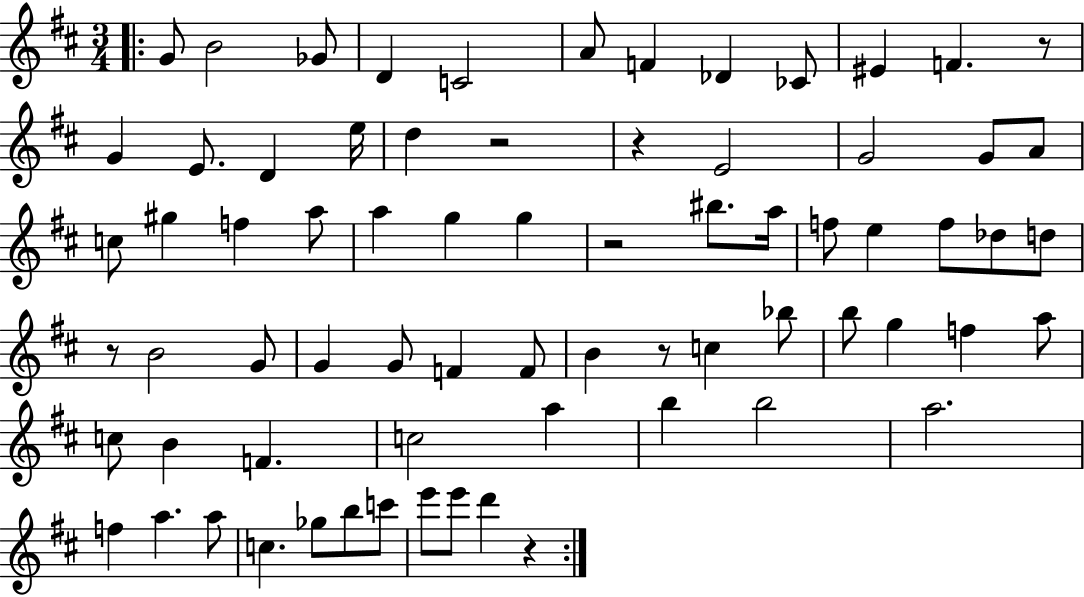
G4/e B4/h Gb4/e D4/q C4/h A4/e F4/q Db4/q Cb4/e E#4/q F4/q. R/e G4/q E4/e. D4/q E5/s D5/q R/h R/q E4/h G4/h G4/e A4/e C5/e G#5/q F5/q A5/e A5/q G5/q G5/q R/h B#5/e. A5/s F5/e E5/q F5/e Db5/e D5/e R/e B4/h G4/e G4/q G4/e F4/q F4/e B4/q R/e C5/q Bb5/e B5/e G5/q F5/q A5/e C5/e B4/q F4/q. C5/h A5/q B5/q B5/h A5/h. F5/q A5/q. A5/e C5/q. Gb5/e B5/e C6/e E6/e E6/e D6/q R/q